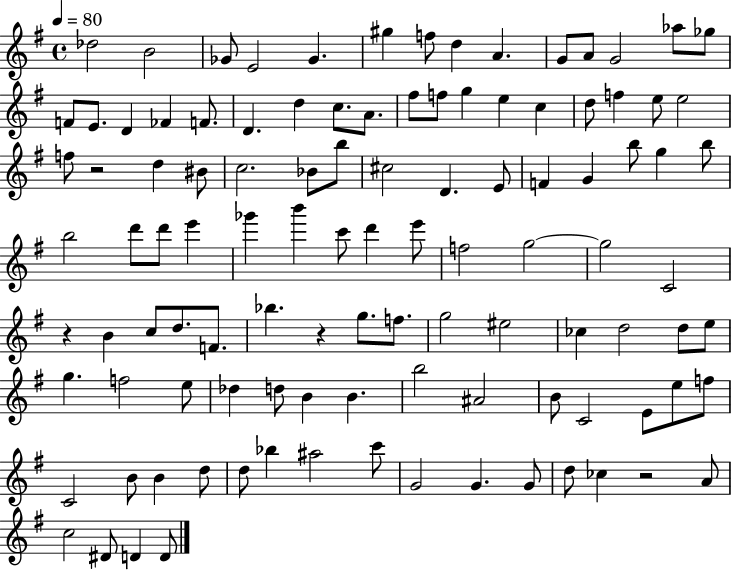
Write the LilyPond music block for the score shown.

{
  \clef treble
  \time 4/4
  \defaultTimeSignature
  \key g \major
  \tempo 4 = 80
  des''2 b'2 | ges'8 e'2 ges'4. | gis''4 f''8 d''4 a'4. | g'8 a'8 g'2 aes''8 ges''8 | \break f'8 e'8. d'4 fes'4 f'8. | d'4. d''4 c''8. a'8. | fis''8 f''8 g''4 e''4 c''4 | d''8 f''4 e''8 e''2 | \break f''8 r2 d''4 bis'8 | c''2. bes'8 b''8 | cis''2 d'4. e'8 | f'4 g'4 b''8 g''4 b''8 | \break b''2 d'''8 d'''8 e'''4 | ges'''4 b'''4 c'''8 d'''4 e'''8 | f''2 g''2~ | g''2 c'2 | \break r4 b'4 c''8 d''8. f'8. | bes''4. r4 g''8. f''8. | g''2 eis''2 | ces''4 d''2 d''8 e''8 | \break g''4. f''2 e''8 | des''4 d''8 b'4 b'4. | b''2 ais'2 | b'8 c'2 e'8 e''8 f''8 | \break c'2 b'8 b'4 d''8 | d''8 bes''4 ais''2 c'''8 | g'2 g'4. g'8 | d''8 ces''4 r2 a'8 | \break c''2 dis'8 d'4 d'8 | \bar "|."
}